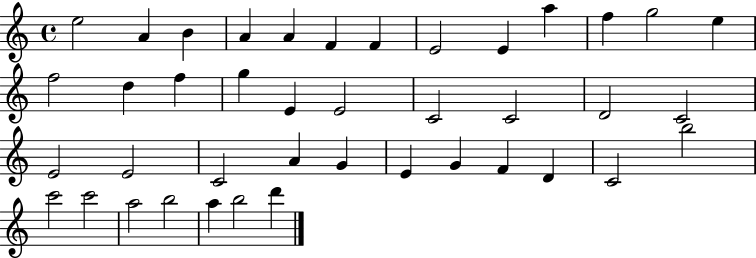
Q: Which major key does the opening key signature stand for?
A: C major